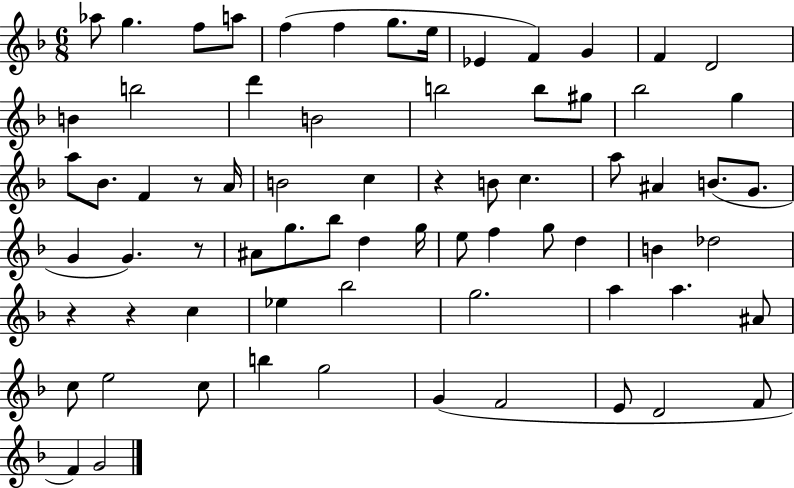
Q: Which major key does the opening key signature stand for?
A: F major